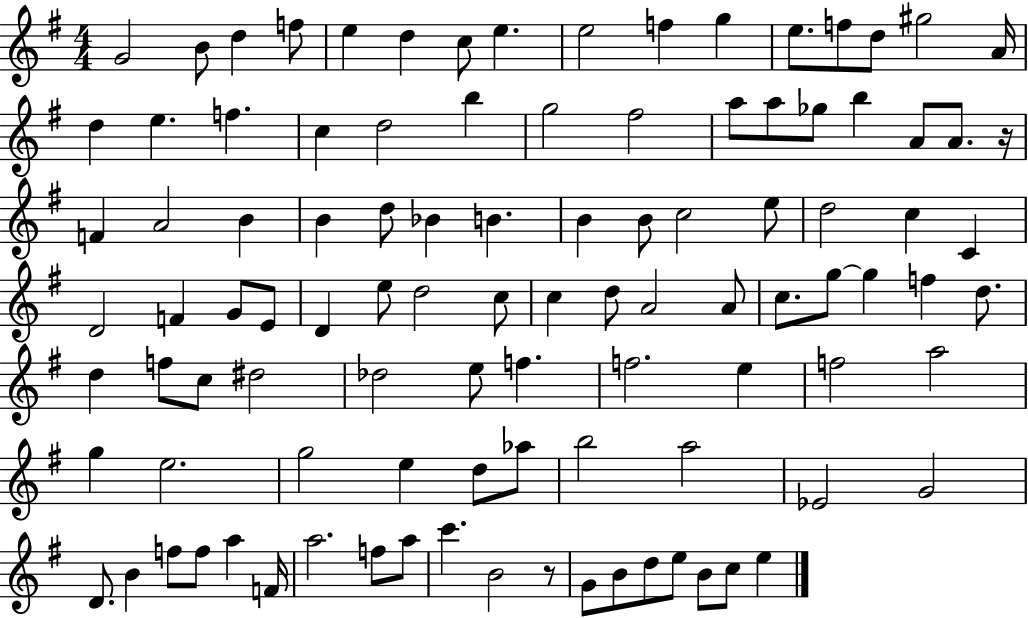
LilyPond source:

{
  \clef treble
  \numericTimeSignature
  \time 4/4
  \key g \major
  g'2 b'8 d''4 f''8 | e''4 d''4 c''8 e''4. | e''2 f''4 g''4 | e''8. f''8 d''8 gis''2 a'16 | \break d''4 e''4. f''4. | c''4 d''2 b''4 | g''2 fis''2 | a''8 a''8 ges''8 b''4 a'8 a'8. r16 | \break f'4 a'2 b'4 | b'4 d''8 bes'4 b'4. | b'4 b'8 c''2 e''8 | d''2 c''4 c'4 | \break d'2 f'4 g'8 e'8 | d'4 e''8 d''2 c''8 | c''4 d''8 a'2 a'8 | c''8. g''8~ g''4 f''4 d''8. | \break d''4 f''8 c''8 dis''2 | des''2 e''8 f''4. | f''2. e''4 | f''2 a''2 | \break g''4 e''2. | g''2 e''4 d''8 aes''8 | b''2 a''2 | ees'2 g'2 | \break d'8. b'4 f''8 f''8 a''4 f'16 | a''2. f''8 a''8 | c'''4. b'2 r8 | g'8 b'8 d''8 e''8 b'8 c''8 e''4 | \break \bar "|."
}